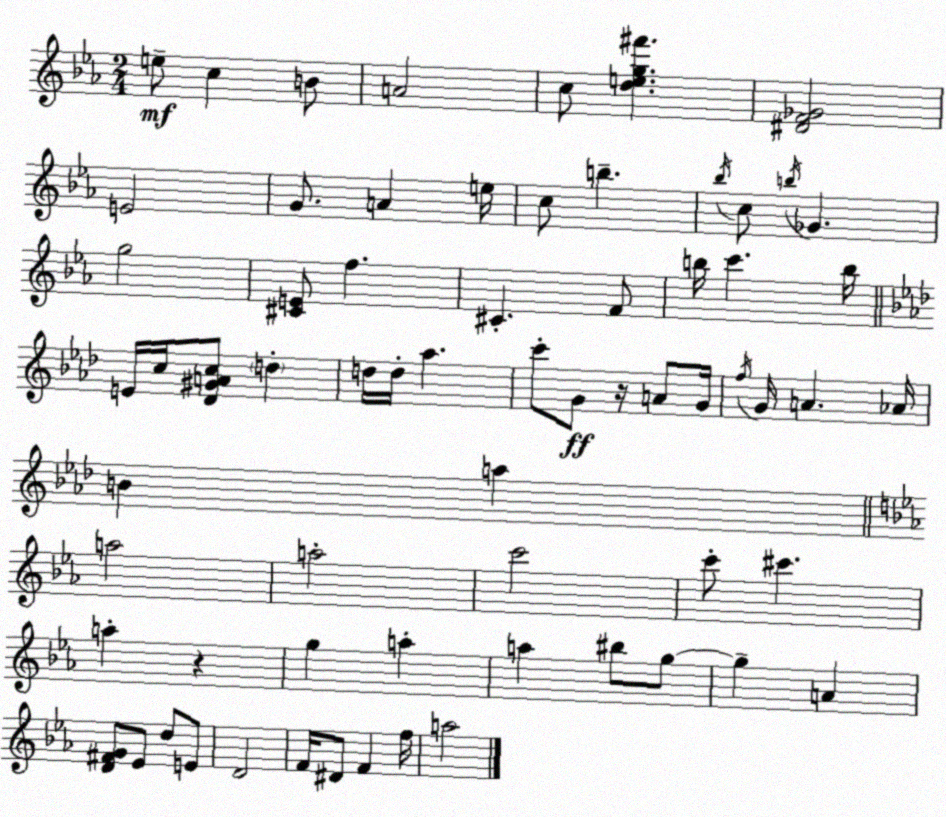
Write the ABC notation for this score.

X:1
T:
M:2/4
L:1/8
K:Eb
!mf!!tenuto!=e c2 =B | =A4 | c [d=eg^f']3 | [^DF_G]4 |
=E4 | G3/2 =A2 =e/2 | c !tenuto!=b3 | {/b/2} c {/=b/2} _G3 |
g4 | [^C=E] f3 | .^C3 F | =b/2 c'3 =b/2 ||
K:Ab
=E/2 c/2 [D^G=Ac] .=d2 | =d/2 .=d/2 a3 | .c' !ff!G z/2 =A G/2 | {/f/2} G/2 =A3 _A/2 |
=B2 =a2 ||
K:Eb
=a4 | .=a4 | c'4 | .c' ^c'3 |
.=a2 z2 | g2 .=a2 | =a2 ^b g- | !tenuto!g2 =A2 |
[D^FG] E d =E | D4 | F/2 ^D F2 f/2 | =a4 |]